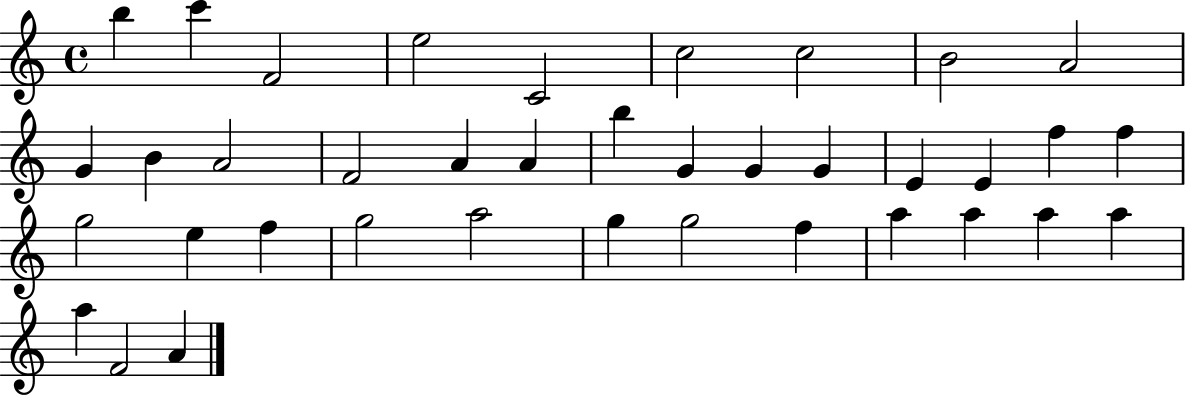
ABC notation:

X:1
T:
M:C
L:1/8
K:C
b2 c'2 F4 | e4 C4 | c4 c4 | B4 A4 |
G2 B2 A4 | F4 A2 A2 | b2 G2 G2 G2 | E2 E2 f2 f2 |
g4 e2 f2 | g4 a4 | g2 g4 f2 | a2 a2 a2 a2 |
a2 F4 A2 |]